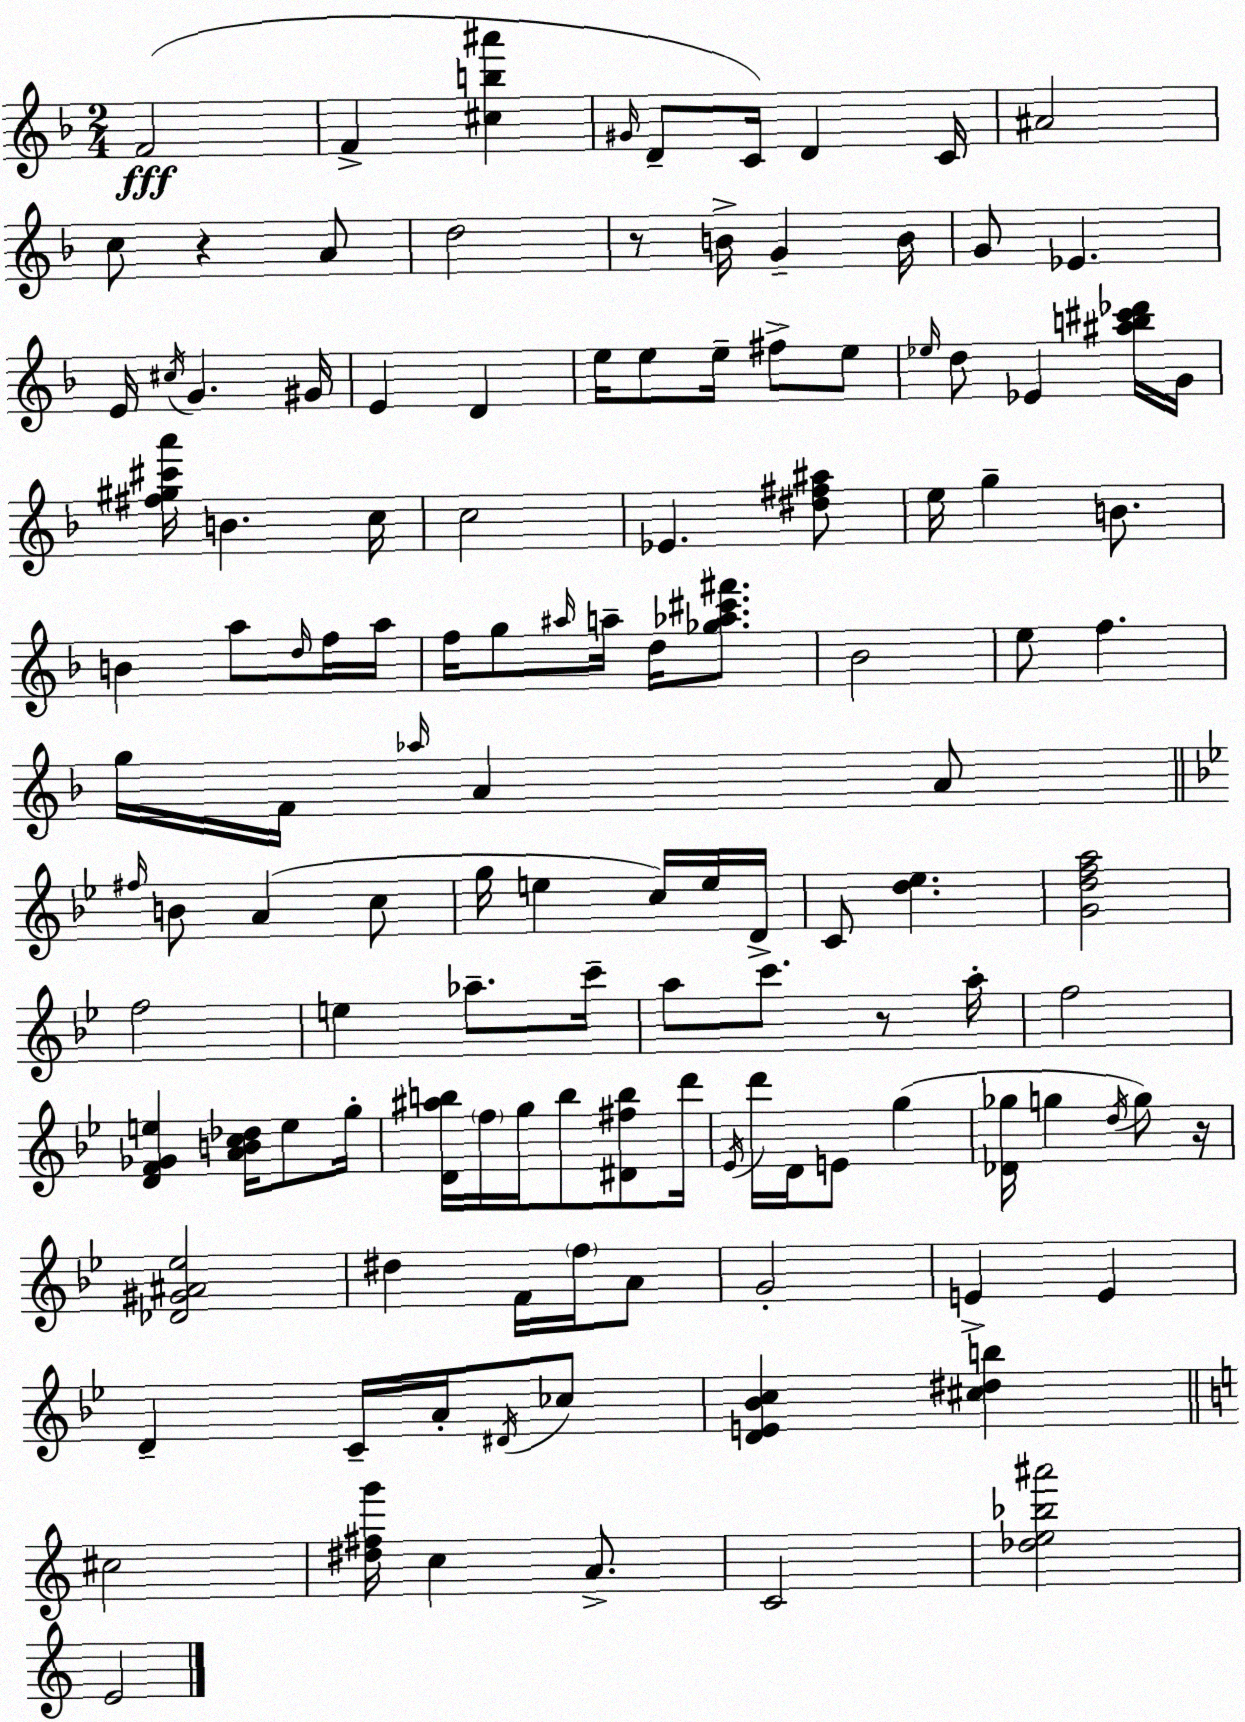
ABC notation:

X:1
T:
M:2/4
L:1/8
K:F
(!fff!F4 | !accent!F2 [^c=b^a']2 | {^G/2} !tenuto!D C/2) D2 C/2 | ^A4 |
c z2 A | d4 | z !accent!=B/2 !tenuto!G2 =B/2 | G _E3 |
E/2 {/^c/2} G3 ^G/2 | E2 D2 | e/2 e !tenuto!e/2 !accent!^f e | {_e/2} d _E2 [^a=b^c'_d']/2 G/2 |
[^f^g^c'a']/2 =B3 =c/2 | c4 | _E3 [^d^f^a] | e/2 !tenuto!g2 =B3/2 |
=B2 a {d/2} f/2 a/2 | f/2 g {^a/2} !tenuto!=a/2 d/2 [_g_a^c'^f']3/2 | B4 | e f3 |
g/2 F/2 {_a/2} =A2 =A ||
K:Gm
{^f/2} =B (A2 c | g/2 =e2 c/2) =e/2 !accent!D/2 | C [de]3 | [Gdfa]4 |
f4 | =e2 !tenuto!_a3/2 !tenuto!c'/2 | a c'3/2 z .a/2 | f4 |
[DF_G=e]2 [A=Bc_d]/2 =e .=g/2 | [D^a=b]/2 f/2 g/2 =b [^D^f=b] =d'/2 | {/E/2} d'/2 D/2 =E (g2 | [_D_g]/2 =g2 {/=d/2} =g) z/2 |
[_D^G^Ae]4 | ^d2 F/2 f/2 A | .G4 | !accent!=E2 =E2 |
!tenuto!D2 !tenuto!C/2 .A/2 {/^D/2} _c | [D=EBc]2 [^c^d=b]2 ||
K:C
^c4 | [^d^fg']/2 c2 !accent!A3/2 | C4 | [_de_b^a']4 |
E4 |]